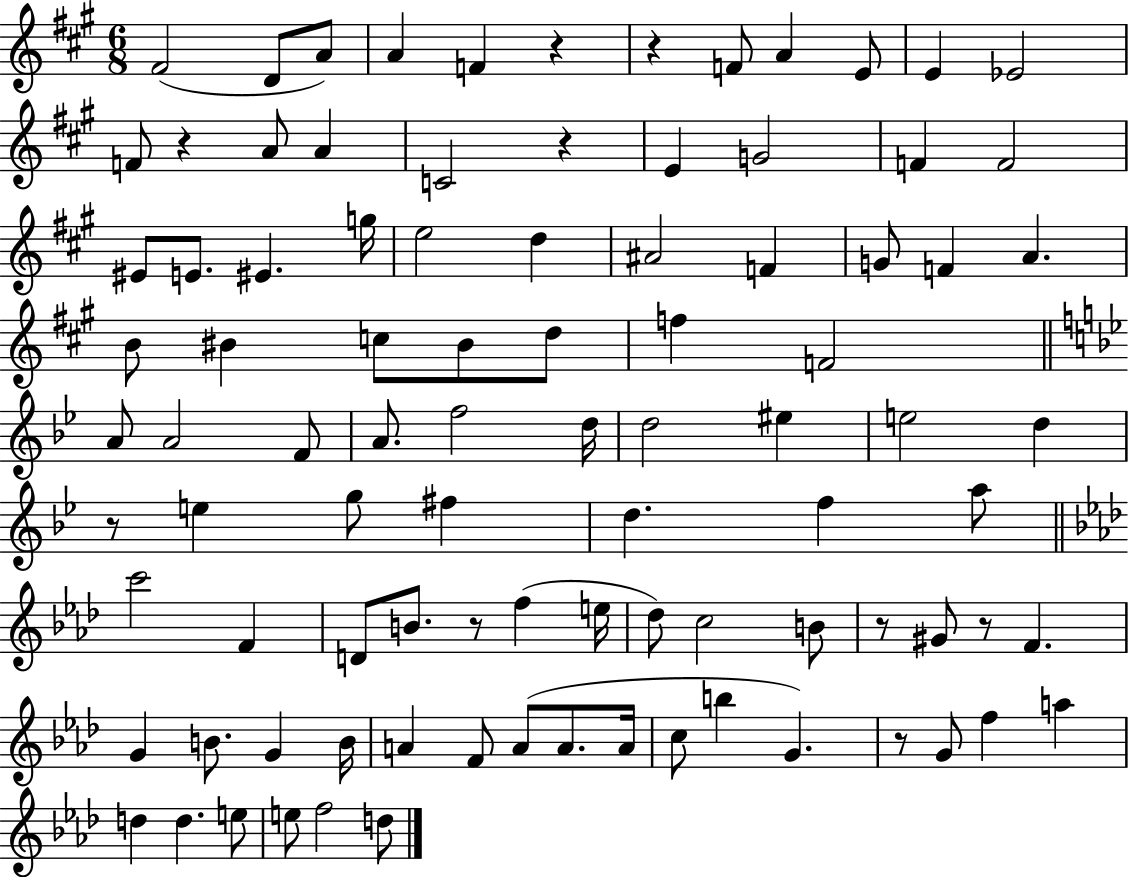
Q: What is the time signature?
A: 6/8